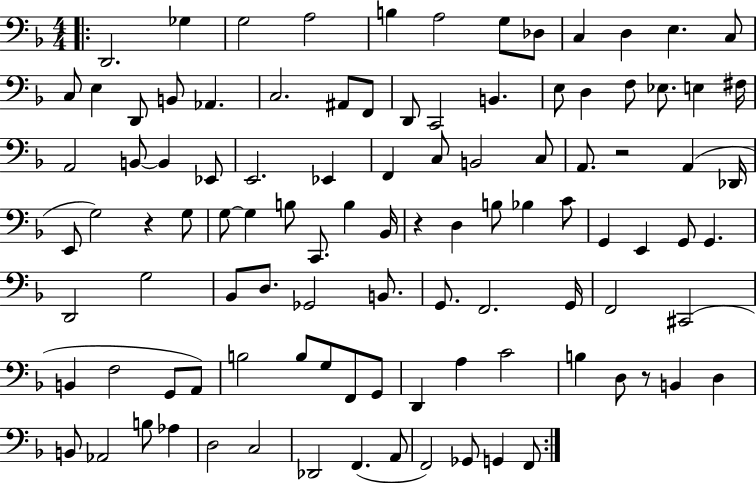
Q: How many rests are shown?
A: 4